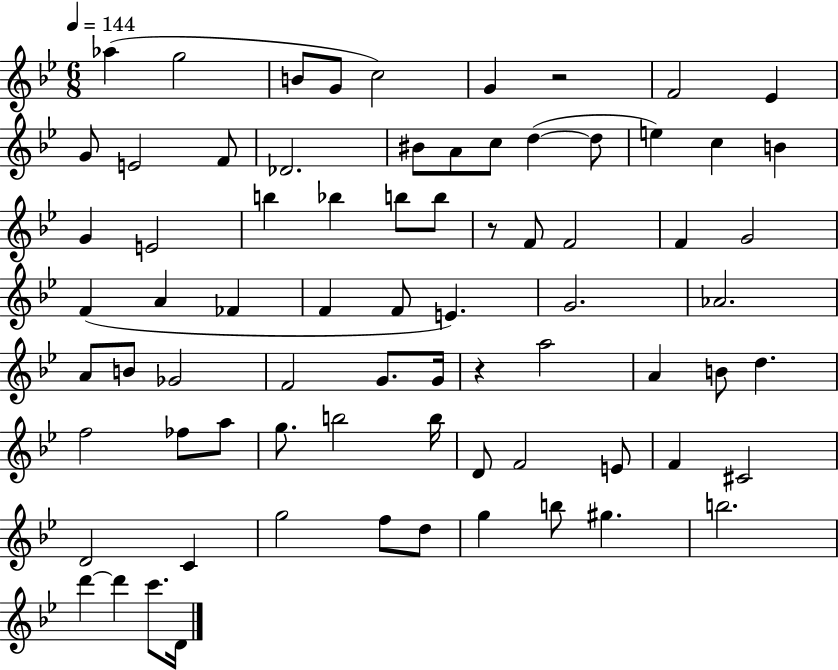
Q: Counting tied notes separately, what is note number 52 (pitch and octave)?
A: G5